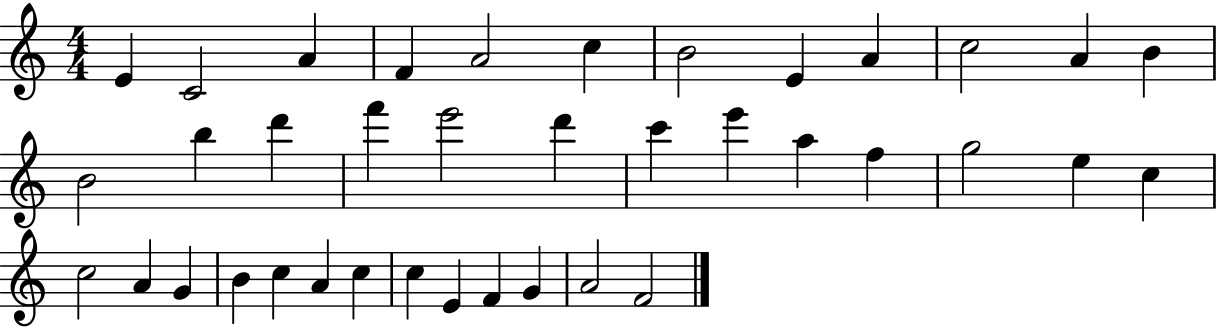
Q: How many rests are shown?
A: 0